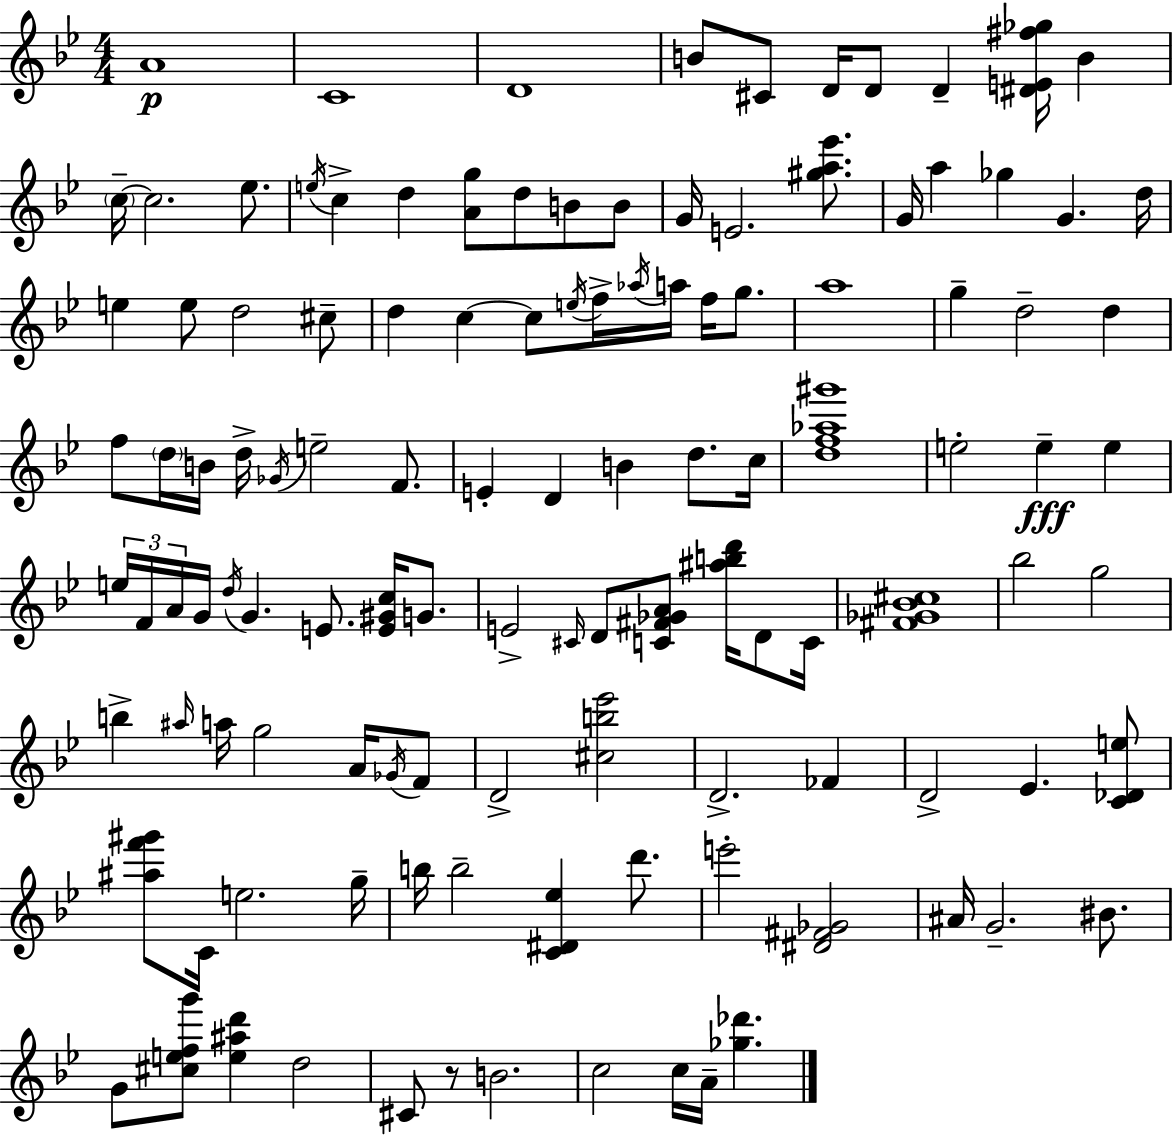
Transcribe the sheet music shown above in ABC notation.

X:1
T:
M:4/4
L:1/8
K:Bb
!p!A8 | C8 | D8 | =B ^C D/2 D !tenuto!D2 [^D=E^f_g]/2 =B2 |
!tenuto!c/2- c6 e3/2 | {/=e/2} !accent!c2 d2 [Ag] d =B =B | G/2 =E6 [^ga_e']3/2 | G/2 a2 _g2 =G3 d/2 |
=e2 =e d4 !tenuto!^c | d2 c2- c {/=e/2} !accent!f/2 {/_a/2} =a/2 f/2 g3/2 | a8 | !tenuto!g2 !tenuto!d4 d2 |
f d/2 =B/2 !accent!d/2 {/_G/2} !tenuto!=e4 F3/2 | .=E2 D2 =B2 d3/2 c/2 | [df_a^g']8 | .=e4 !fff!!tenuto!=e2 =e2 |
(3=e/2 F/2 A/2 G/2 {/d/2} G3 =E3/2 [=E^Gc]/2 =G3/2 | !accent!=E4 {^C/2} D [=C^F_GA] [^a=bd']/2 D =C/2 | [^F_GB^c]8 | b4 g4 |
!accent!=b2 {^a/2} =a/2 g4 =A/2 {/_G/2} F | !accent!D4 [^c=be']4 | !accent!D6 _F2 | !accent!D4 E3 [C_D=e] |
[^af'^g'] C/2 =e6 !tenuto!=g/2 | =b/2 !tenuto!=b4 [C^De]2 =d'3/2 | .=e'4 [^D^F_G]4 | ^A/2 !tenuto!G6 ^B3/2 |
G [^c=efg'] [=e^ad']2 d4 | ^C z =B6 | c4 c/2 !tenuto!A/2 [_g_d']3 |]